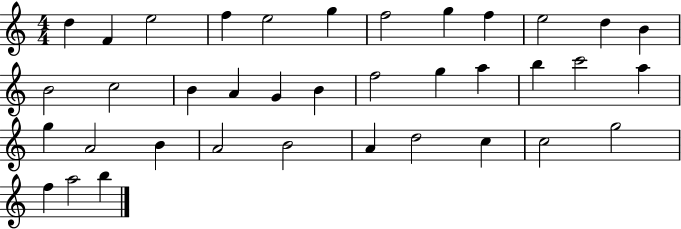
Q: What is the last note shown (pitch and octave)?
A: B5